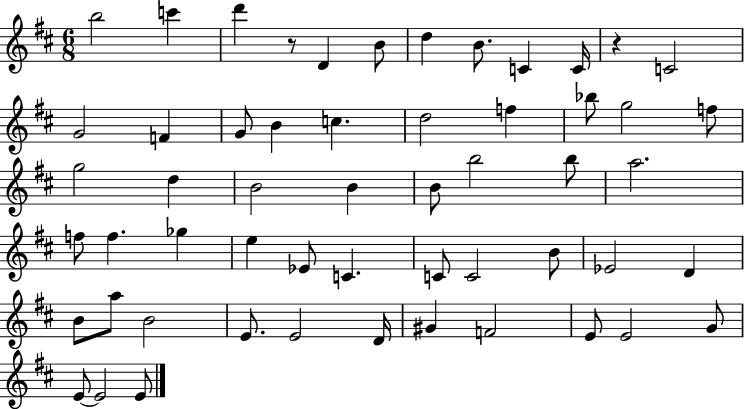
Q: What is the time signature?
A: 6/8